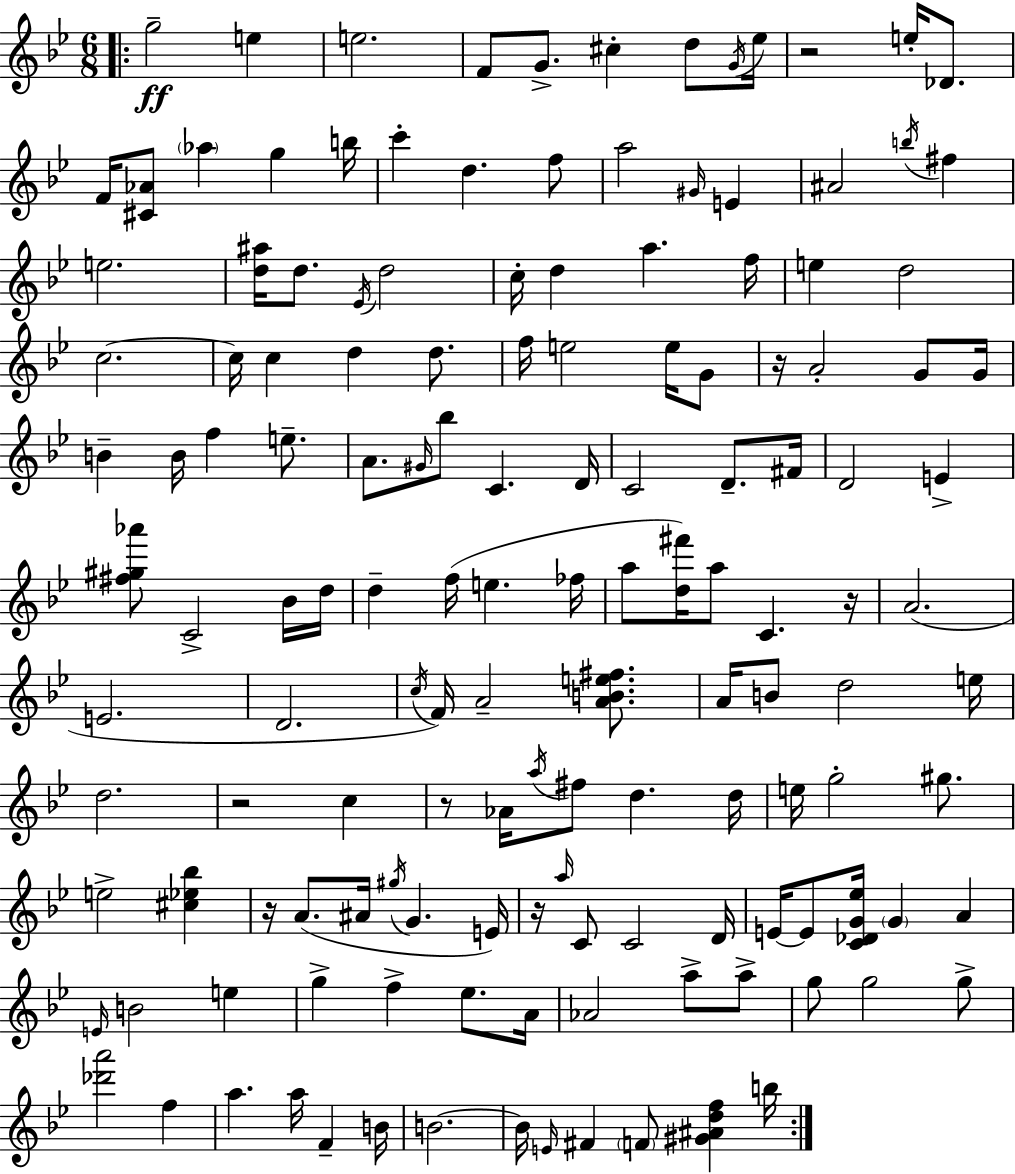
G5/h E5/q E5/h. F4/e G4/e. C#5/q D5/e {G4/s} Eb5/s R/h E5/s Db4/e. F4/s [C#4,Ab4]/e Ab5/q G5/q B5/s C6/q D5/q. F5/e A5/h {G#4/s} E4/q A#4/h {B5/s} F#5/q E5/h. [D5,A#5]/s D5/e. {Eb4/s} D5/h C5/s D5/q A5/q. F5/s E5/q D5/h C5/h. C5/s C5/q D5/q D5/e. F5/s E5/h E5/s G4/e R/s A4/h G4/e G4/s B4/q B4/s F5/q E5/e. A4/e. {G#4/s} Bb5/e C4/q. D4/s C4/h D4/e. F#4/s D4/h E4/q [F#5,G#5,Ab6]/e C4/h Bb4/s D5/s D5/q F5/s E5/q. Fb5/s A5/e [D5,F#6]/s A5/e C4/q. R/s A4/h. E4/h. D4/h. {C5/s} F4/s A4/h [A4,B4,E5,F#5]/e. A4/s B4/e D5/h E5/s D5/h. R/h C5/q R/e Ab4/s {A5/s} F#5/e D5/q. D5/s E5/s G5/h G#5/e. E5/h [C#5,Eb5,Bb5]/q R/s A4/e. A#4/s {G#5/s} G4/q. E4/s R/s {A5/s} C4/e C4/h D4/s E4/s E4/e [C4,Db4,G4,Eb5]/s G4/q A4/q {E4/s} B4/h E5/q G5/q F5/q Eb5/e. A4/s Ab4/h A5/e A5/e G5/e G5/h G5/e [Db6,A6]/h F5/q A5/q. A5/s F4/q B4/s B4/h. B4/s {E4/s} F#4/q F4/e [G#4,A#4,D5,F5]/q B5/s